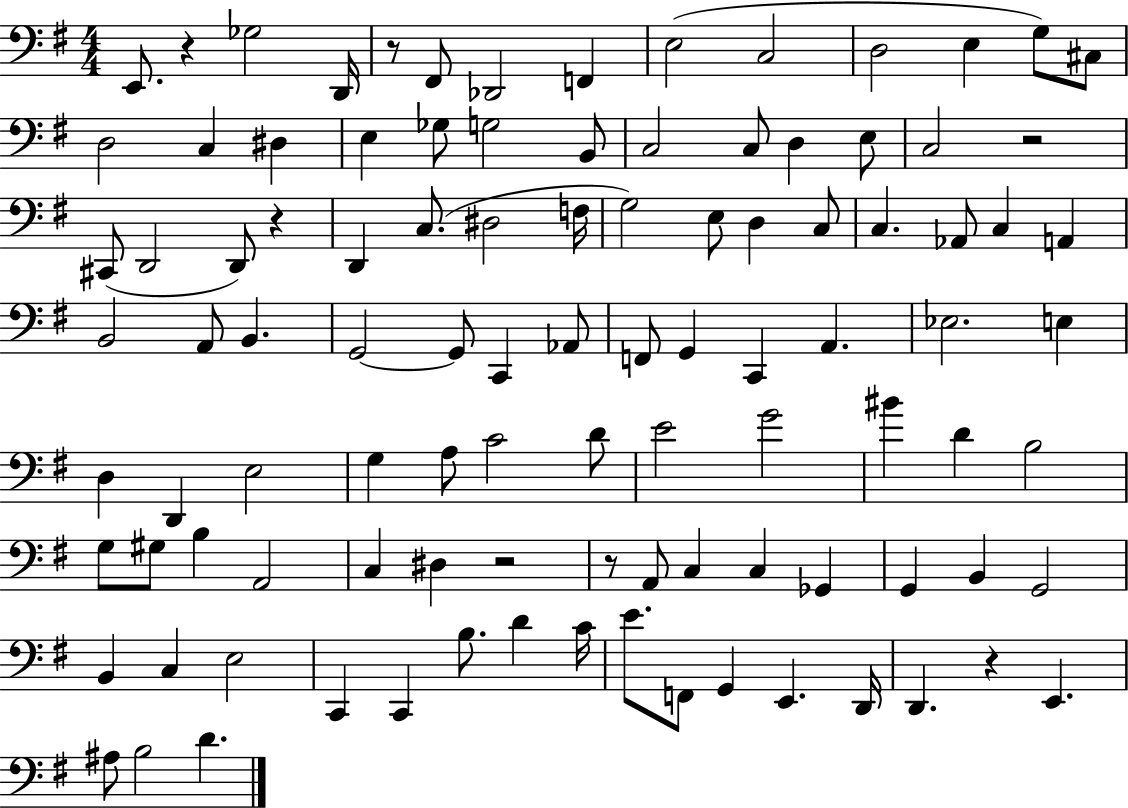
E2/e. R/q Gb3/h D2/s R/e F#2/e Db2/h F2/q E3/h C3/h D3/h E3/q G3/e C#3/e D3/h C3/q D#3/q E3/q Gb3/e G3/h B2/e C3/h C3/e D3/q E3/e C3/h R/h C#2/e D2/h D2/e R/q D2/q C3/e. D#3/h F3/s G3/h E3/e D3/q C3/e C3/q. Ab2/e C3/q A2/q B2/h A2/e B2/q. G2/h G2/e C2/q Ab2/e F2/e G2/q C2/q A2/q. Eb3/h. E3/q D3/q D2/q E3/h G3/q A3/e C4/h D4/e E4/h G4/h B#4/q D4/q B3/h G3/e G#3/e B3/q A2/h C3/q D#3/q R/h R/e A2/e C3/q C3/q Gb2/q G2/q B2/q G2/h B2/q C3/q E3/h C2/q C2/q B3/e. D4/q C4/s E4/e. F2/e G2/q E2/q. D2/s D2/q. R/q E2/q. A#3/e B3/h D4/q.